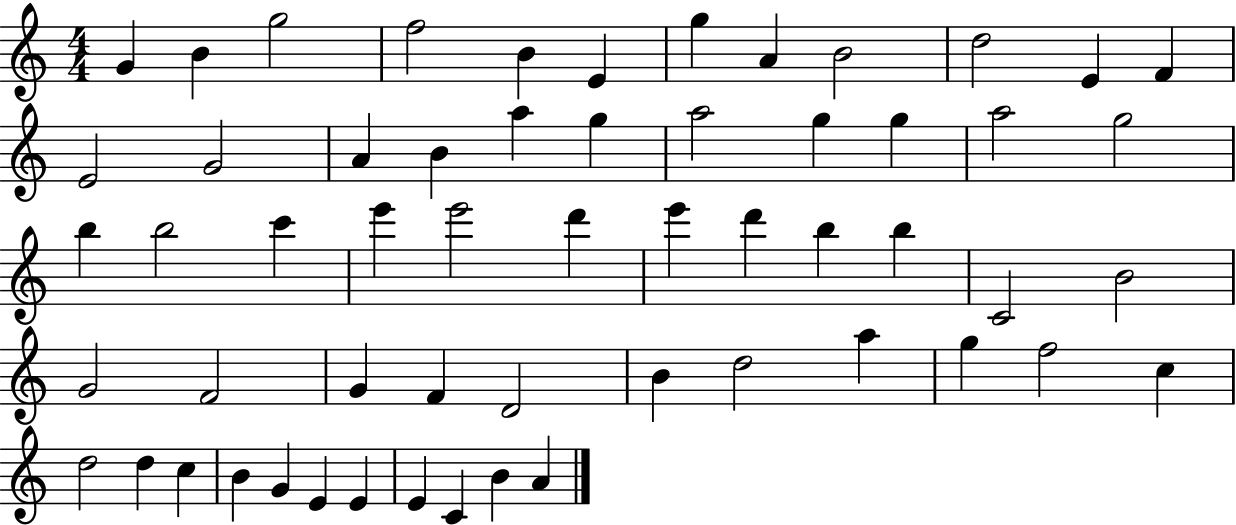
X:1
T:
M:4/4
L:1/8
K:C
G2 B2 g4 | f4 B2 E2 | g2 A2 B4 | d4 E2 F2 |
E4 G4 | A2 B2 a2 g2 | a4 g2 g2 | a4 g4 |
b2 b4 c'2 | e'2 e'4 d'2 | e'2 d'2 b2 b2 | C4 B4 |
G4 F4 | G2 F2 D4 | B2 d4 a2 | g2 f4 c2 |
d4 d2 c2 | B2 G2 E2 E2 | E2 C2 B2 A2 |]